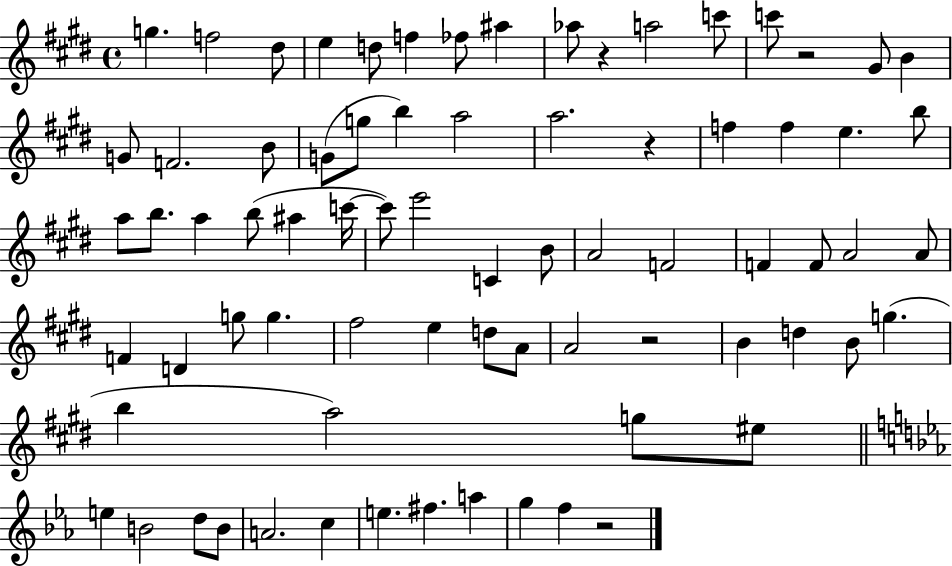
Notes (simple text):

G5/q. F5/h D#5/e E5/q D5/e F5/q Fb5/e A#5/q Ab5/e R/q A5/h C6/e C6/e R/h G#4/e B4/q G4/e F4/h. B4/e G4/e G5/e B5/q A5/h A5/h. R/q F5/q F5/q E5/q. B5/e A5/e B5/e. A5/q B5/e A#5/q C6/s C6/e E6/h C4/q B4/e A4/h F4/h F4/q F4/e A4/h A4/e F4/q D4/q G5/e G5/q. F#5/h E5/q D5/e A4/e A4/h R/h B4/q D5/q B4/e G5/q. B5/q A5/h G5/e E#5/e E5/q B4/h D5/e B4/e A4/h. C5/q E5/q. F#5/q. A5/q G5/q F5/q R/h